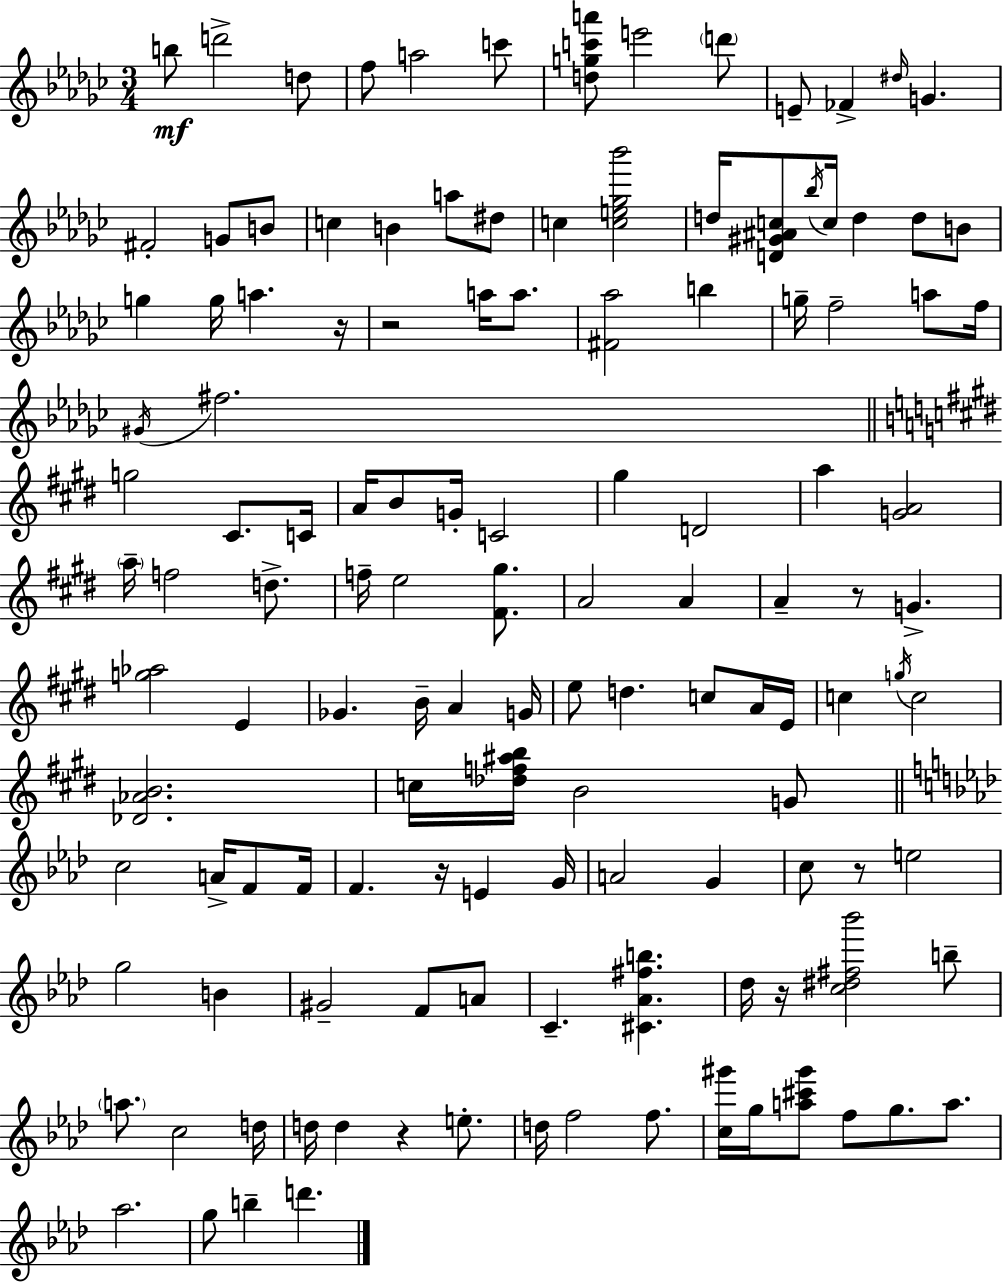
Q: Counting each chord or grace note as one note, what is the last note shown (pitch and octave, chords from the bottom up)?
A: D6